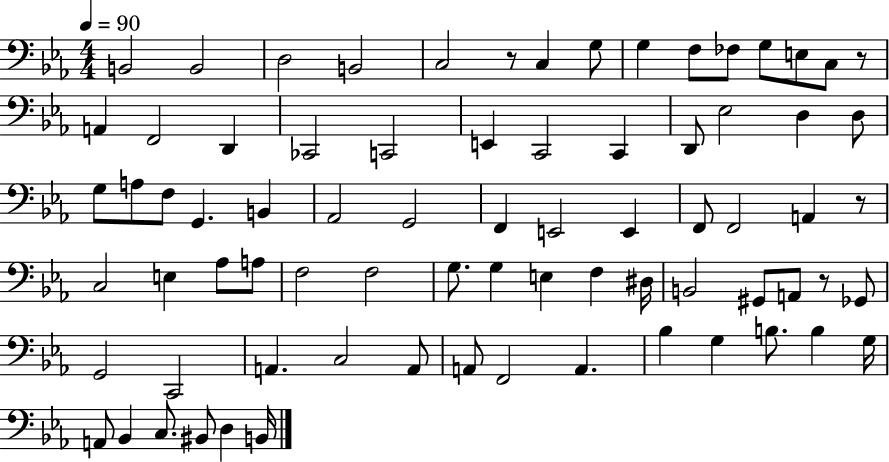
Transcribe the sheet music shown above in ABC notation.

X:1
T:
M:4/4
L:1/8
Q:1/4=90
K:Eb clef=bass
=B,,4 =B,,4 | D,4 =B,,4 | C,4 z C,2 G, | G,2 F, _F, G, =E, C, z |
=A,,2 F,,4 D,,2 | _C,,4 =C,,4 | =E,,2 C,,4 C,,2 | D,, E,4 D,2 D, |
G, =A, F, G,,3 =B,,2 | A,,4 G,,4 | F,,2 =E,,4 =E,,2 | F,, F,,4 =A,,2 z |
C,4 =E,2 A, =A, | F,4 F,4 | G,3/2 G,2 =E,2 F,2 ^D,/2 | =B,,4 ^G,, =A,, z _G,, |
G,,4 C,,4 | =A,,3 C,4 =A,, | =A,, F,,4 =A,,3 | B,2 G,2 =B,3/2 =B,2 G,/2 |
=A,, B,,2 C,3/2 ^B,, D,2 =B,,/2 |]